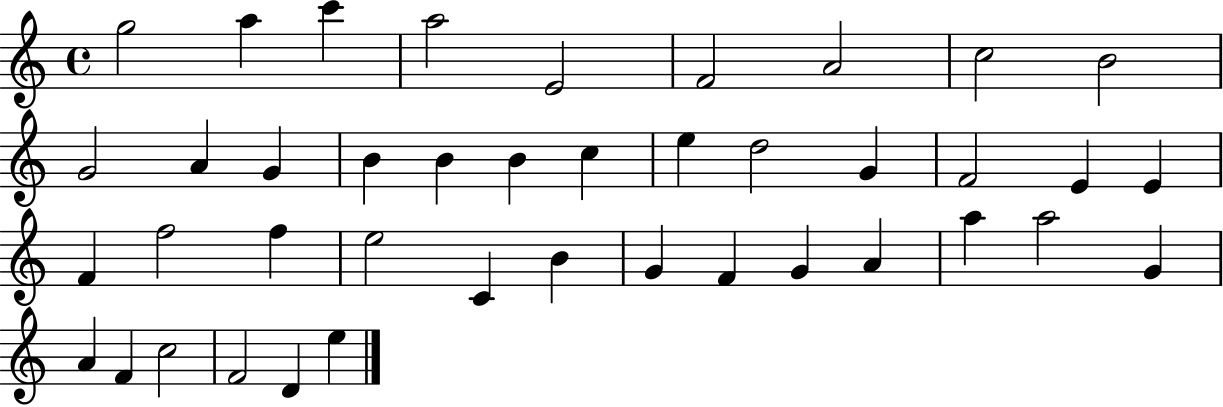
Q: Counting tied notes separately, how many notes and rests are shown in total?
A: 41